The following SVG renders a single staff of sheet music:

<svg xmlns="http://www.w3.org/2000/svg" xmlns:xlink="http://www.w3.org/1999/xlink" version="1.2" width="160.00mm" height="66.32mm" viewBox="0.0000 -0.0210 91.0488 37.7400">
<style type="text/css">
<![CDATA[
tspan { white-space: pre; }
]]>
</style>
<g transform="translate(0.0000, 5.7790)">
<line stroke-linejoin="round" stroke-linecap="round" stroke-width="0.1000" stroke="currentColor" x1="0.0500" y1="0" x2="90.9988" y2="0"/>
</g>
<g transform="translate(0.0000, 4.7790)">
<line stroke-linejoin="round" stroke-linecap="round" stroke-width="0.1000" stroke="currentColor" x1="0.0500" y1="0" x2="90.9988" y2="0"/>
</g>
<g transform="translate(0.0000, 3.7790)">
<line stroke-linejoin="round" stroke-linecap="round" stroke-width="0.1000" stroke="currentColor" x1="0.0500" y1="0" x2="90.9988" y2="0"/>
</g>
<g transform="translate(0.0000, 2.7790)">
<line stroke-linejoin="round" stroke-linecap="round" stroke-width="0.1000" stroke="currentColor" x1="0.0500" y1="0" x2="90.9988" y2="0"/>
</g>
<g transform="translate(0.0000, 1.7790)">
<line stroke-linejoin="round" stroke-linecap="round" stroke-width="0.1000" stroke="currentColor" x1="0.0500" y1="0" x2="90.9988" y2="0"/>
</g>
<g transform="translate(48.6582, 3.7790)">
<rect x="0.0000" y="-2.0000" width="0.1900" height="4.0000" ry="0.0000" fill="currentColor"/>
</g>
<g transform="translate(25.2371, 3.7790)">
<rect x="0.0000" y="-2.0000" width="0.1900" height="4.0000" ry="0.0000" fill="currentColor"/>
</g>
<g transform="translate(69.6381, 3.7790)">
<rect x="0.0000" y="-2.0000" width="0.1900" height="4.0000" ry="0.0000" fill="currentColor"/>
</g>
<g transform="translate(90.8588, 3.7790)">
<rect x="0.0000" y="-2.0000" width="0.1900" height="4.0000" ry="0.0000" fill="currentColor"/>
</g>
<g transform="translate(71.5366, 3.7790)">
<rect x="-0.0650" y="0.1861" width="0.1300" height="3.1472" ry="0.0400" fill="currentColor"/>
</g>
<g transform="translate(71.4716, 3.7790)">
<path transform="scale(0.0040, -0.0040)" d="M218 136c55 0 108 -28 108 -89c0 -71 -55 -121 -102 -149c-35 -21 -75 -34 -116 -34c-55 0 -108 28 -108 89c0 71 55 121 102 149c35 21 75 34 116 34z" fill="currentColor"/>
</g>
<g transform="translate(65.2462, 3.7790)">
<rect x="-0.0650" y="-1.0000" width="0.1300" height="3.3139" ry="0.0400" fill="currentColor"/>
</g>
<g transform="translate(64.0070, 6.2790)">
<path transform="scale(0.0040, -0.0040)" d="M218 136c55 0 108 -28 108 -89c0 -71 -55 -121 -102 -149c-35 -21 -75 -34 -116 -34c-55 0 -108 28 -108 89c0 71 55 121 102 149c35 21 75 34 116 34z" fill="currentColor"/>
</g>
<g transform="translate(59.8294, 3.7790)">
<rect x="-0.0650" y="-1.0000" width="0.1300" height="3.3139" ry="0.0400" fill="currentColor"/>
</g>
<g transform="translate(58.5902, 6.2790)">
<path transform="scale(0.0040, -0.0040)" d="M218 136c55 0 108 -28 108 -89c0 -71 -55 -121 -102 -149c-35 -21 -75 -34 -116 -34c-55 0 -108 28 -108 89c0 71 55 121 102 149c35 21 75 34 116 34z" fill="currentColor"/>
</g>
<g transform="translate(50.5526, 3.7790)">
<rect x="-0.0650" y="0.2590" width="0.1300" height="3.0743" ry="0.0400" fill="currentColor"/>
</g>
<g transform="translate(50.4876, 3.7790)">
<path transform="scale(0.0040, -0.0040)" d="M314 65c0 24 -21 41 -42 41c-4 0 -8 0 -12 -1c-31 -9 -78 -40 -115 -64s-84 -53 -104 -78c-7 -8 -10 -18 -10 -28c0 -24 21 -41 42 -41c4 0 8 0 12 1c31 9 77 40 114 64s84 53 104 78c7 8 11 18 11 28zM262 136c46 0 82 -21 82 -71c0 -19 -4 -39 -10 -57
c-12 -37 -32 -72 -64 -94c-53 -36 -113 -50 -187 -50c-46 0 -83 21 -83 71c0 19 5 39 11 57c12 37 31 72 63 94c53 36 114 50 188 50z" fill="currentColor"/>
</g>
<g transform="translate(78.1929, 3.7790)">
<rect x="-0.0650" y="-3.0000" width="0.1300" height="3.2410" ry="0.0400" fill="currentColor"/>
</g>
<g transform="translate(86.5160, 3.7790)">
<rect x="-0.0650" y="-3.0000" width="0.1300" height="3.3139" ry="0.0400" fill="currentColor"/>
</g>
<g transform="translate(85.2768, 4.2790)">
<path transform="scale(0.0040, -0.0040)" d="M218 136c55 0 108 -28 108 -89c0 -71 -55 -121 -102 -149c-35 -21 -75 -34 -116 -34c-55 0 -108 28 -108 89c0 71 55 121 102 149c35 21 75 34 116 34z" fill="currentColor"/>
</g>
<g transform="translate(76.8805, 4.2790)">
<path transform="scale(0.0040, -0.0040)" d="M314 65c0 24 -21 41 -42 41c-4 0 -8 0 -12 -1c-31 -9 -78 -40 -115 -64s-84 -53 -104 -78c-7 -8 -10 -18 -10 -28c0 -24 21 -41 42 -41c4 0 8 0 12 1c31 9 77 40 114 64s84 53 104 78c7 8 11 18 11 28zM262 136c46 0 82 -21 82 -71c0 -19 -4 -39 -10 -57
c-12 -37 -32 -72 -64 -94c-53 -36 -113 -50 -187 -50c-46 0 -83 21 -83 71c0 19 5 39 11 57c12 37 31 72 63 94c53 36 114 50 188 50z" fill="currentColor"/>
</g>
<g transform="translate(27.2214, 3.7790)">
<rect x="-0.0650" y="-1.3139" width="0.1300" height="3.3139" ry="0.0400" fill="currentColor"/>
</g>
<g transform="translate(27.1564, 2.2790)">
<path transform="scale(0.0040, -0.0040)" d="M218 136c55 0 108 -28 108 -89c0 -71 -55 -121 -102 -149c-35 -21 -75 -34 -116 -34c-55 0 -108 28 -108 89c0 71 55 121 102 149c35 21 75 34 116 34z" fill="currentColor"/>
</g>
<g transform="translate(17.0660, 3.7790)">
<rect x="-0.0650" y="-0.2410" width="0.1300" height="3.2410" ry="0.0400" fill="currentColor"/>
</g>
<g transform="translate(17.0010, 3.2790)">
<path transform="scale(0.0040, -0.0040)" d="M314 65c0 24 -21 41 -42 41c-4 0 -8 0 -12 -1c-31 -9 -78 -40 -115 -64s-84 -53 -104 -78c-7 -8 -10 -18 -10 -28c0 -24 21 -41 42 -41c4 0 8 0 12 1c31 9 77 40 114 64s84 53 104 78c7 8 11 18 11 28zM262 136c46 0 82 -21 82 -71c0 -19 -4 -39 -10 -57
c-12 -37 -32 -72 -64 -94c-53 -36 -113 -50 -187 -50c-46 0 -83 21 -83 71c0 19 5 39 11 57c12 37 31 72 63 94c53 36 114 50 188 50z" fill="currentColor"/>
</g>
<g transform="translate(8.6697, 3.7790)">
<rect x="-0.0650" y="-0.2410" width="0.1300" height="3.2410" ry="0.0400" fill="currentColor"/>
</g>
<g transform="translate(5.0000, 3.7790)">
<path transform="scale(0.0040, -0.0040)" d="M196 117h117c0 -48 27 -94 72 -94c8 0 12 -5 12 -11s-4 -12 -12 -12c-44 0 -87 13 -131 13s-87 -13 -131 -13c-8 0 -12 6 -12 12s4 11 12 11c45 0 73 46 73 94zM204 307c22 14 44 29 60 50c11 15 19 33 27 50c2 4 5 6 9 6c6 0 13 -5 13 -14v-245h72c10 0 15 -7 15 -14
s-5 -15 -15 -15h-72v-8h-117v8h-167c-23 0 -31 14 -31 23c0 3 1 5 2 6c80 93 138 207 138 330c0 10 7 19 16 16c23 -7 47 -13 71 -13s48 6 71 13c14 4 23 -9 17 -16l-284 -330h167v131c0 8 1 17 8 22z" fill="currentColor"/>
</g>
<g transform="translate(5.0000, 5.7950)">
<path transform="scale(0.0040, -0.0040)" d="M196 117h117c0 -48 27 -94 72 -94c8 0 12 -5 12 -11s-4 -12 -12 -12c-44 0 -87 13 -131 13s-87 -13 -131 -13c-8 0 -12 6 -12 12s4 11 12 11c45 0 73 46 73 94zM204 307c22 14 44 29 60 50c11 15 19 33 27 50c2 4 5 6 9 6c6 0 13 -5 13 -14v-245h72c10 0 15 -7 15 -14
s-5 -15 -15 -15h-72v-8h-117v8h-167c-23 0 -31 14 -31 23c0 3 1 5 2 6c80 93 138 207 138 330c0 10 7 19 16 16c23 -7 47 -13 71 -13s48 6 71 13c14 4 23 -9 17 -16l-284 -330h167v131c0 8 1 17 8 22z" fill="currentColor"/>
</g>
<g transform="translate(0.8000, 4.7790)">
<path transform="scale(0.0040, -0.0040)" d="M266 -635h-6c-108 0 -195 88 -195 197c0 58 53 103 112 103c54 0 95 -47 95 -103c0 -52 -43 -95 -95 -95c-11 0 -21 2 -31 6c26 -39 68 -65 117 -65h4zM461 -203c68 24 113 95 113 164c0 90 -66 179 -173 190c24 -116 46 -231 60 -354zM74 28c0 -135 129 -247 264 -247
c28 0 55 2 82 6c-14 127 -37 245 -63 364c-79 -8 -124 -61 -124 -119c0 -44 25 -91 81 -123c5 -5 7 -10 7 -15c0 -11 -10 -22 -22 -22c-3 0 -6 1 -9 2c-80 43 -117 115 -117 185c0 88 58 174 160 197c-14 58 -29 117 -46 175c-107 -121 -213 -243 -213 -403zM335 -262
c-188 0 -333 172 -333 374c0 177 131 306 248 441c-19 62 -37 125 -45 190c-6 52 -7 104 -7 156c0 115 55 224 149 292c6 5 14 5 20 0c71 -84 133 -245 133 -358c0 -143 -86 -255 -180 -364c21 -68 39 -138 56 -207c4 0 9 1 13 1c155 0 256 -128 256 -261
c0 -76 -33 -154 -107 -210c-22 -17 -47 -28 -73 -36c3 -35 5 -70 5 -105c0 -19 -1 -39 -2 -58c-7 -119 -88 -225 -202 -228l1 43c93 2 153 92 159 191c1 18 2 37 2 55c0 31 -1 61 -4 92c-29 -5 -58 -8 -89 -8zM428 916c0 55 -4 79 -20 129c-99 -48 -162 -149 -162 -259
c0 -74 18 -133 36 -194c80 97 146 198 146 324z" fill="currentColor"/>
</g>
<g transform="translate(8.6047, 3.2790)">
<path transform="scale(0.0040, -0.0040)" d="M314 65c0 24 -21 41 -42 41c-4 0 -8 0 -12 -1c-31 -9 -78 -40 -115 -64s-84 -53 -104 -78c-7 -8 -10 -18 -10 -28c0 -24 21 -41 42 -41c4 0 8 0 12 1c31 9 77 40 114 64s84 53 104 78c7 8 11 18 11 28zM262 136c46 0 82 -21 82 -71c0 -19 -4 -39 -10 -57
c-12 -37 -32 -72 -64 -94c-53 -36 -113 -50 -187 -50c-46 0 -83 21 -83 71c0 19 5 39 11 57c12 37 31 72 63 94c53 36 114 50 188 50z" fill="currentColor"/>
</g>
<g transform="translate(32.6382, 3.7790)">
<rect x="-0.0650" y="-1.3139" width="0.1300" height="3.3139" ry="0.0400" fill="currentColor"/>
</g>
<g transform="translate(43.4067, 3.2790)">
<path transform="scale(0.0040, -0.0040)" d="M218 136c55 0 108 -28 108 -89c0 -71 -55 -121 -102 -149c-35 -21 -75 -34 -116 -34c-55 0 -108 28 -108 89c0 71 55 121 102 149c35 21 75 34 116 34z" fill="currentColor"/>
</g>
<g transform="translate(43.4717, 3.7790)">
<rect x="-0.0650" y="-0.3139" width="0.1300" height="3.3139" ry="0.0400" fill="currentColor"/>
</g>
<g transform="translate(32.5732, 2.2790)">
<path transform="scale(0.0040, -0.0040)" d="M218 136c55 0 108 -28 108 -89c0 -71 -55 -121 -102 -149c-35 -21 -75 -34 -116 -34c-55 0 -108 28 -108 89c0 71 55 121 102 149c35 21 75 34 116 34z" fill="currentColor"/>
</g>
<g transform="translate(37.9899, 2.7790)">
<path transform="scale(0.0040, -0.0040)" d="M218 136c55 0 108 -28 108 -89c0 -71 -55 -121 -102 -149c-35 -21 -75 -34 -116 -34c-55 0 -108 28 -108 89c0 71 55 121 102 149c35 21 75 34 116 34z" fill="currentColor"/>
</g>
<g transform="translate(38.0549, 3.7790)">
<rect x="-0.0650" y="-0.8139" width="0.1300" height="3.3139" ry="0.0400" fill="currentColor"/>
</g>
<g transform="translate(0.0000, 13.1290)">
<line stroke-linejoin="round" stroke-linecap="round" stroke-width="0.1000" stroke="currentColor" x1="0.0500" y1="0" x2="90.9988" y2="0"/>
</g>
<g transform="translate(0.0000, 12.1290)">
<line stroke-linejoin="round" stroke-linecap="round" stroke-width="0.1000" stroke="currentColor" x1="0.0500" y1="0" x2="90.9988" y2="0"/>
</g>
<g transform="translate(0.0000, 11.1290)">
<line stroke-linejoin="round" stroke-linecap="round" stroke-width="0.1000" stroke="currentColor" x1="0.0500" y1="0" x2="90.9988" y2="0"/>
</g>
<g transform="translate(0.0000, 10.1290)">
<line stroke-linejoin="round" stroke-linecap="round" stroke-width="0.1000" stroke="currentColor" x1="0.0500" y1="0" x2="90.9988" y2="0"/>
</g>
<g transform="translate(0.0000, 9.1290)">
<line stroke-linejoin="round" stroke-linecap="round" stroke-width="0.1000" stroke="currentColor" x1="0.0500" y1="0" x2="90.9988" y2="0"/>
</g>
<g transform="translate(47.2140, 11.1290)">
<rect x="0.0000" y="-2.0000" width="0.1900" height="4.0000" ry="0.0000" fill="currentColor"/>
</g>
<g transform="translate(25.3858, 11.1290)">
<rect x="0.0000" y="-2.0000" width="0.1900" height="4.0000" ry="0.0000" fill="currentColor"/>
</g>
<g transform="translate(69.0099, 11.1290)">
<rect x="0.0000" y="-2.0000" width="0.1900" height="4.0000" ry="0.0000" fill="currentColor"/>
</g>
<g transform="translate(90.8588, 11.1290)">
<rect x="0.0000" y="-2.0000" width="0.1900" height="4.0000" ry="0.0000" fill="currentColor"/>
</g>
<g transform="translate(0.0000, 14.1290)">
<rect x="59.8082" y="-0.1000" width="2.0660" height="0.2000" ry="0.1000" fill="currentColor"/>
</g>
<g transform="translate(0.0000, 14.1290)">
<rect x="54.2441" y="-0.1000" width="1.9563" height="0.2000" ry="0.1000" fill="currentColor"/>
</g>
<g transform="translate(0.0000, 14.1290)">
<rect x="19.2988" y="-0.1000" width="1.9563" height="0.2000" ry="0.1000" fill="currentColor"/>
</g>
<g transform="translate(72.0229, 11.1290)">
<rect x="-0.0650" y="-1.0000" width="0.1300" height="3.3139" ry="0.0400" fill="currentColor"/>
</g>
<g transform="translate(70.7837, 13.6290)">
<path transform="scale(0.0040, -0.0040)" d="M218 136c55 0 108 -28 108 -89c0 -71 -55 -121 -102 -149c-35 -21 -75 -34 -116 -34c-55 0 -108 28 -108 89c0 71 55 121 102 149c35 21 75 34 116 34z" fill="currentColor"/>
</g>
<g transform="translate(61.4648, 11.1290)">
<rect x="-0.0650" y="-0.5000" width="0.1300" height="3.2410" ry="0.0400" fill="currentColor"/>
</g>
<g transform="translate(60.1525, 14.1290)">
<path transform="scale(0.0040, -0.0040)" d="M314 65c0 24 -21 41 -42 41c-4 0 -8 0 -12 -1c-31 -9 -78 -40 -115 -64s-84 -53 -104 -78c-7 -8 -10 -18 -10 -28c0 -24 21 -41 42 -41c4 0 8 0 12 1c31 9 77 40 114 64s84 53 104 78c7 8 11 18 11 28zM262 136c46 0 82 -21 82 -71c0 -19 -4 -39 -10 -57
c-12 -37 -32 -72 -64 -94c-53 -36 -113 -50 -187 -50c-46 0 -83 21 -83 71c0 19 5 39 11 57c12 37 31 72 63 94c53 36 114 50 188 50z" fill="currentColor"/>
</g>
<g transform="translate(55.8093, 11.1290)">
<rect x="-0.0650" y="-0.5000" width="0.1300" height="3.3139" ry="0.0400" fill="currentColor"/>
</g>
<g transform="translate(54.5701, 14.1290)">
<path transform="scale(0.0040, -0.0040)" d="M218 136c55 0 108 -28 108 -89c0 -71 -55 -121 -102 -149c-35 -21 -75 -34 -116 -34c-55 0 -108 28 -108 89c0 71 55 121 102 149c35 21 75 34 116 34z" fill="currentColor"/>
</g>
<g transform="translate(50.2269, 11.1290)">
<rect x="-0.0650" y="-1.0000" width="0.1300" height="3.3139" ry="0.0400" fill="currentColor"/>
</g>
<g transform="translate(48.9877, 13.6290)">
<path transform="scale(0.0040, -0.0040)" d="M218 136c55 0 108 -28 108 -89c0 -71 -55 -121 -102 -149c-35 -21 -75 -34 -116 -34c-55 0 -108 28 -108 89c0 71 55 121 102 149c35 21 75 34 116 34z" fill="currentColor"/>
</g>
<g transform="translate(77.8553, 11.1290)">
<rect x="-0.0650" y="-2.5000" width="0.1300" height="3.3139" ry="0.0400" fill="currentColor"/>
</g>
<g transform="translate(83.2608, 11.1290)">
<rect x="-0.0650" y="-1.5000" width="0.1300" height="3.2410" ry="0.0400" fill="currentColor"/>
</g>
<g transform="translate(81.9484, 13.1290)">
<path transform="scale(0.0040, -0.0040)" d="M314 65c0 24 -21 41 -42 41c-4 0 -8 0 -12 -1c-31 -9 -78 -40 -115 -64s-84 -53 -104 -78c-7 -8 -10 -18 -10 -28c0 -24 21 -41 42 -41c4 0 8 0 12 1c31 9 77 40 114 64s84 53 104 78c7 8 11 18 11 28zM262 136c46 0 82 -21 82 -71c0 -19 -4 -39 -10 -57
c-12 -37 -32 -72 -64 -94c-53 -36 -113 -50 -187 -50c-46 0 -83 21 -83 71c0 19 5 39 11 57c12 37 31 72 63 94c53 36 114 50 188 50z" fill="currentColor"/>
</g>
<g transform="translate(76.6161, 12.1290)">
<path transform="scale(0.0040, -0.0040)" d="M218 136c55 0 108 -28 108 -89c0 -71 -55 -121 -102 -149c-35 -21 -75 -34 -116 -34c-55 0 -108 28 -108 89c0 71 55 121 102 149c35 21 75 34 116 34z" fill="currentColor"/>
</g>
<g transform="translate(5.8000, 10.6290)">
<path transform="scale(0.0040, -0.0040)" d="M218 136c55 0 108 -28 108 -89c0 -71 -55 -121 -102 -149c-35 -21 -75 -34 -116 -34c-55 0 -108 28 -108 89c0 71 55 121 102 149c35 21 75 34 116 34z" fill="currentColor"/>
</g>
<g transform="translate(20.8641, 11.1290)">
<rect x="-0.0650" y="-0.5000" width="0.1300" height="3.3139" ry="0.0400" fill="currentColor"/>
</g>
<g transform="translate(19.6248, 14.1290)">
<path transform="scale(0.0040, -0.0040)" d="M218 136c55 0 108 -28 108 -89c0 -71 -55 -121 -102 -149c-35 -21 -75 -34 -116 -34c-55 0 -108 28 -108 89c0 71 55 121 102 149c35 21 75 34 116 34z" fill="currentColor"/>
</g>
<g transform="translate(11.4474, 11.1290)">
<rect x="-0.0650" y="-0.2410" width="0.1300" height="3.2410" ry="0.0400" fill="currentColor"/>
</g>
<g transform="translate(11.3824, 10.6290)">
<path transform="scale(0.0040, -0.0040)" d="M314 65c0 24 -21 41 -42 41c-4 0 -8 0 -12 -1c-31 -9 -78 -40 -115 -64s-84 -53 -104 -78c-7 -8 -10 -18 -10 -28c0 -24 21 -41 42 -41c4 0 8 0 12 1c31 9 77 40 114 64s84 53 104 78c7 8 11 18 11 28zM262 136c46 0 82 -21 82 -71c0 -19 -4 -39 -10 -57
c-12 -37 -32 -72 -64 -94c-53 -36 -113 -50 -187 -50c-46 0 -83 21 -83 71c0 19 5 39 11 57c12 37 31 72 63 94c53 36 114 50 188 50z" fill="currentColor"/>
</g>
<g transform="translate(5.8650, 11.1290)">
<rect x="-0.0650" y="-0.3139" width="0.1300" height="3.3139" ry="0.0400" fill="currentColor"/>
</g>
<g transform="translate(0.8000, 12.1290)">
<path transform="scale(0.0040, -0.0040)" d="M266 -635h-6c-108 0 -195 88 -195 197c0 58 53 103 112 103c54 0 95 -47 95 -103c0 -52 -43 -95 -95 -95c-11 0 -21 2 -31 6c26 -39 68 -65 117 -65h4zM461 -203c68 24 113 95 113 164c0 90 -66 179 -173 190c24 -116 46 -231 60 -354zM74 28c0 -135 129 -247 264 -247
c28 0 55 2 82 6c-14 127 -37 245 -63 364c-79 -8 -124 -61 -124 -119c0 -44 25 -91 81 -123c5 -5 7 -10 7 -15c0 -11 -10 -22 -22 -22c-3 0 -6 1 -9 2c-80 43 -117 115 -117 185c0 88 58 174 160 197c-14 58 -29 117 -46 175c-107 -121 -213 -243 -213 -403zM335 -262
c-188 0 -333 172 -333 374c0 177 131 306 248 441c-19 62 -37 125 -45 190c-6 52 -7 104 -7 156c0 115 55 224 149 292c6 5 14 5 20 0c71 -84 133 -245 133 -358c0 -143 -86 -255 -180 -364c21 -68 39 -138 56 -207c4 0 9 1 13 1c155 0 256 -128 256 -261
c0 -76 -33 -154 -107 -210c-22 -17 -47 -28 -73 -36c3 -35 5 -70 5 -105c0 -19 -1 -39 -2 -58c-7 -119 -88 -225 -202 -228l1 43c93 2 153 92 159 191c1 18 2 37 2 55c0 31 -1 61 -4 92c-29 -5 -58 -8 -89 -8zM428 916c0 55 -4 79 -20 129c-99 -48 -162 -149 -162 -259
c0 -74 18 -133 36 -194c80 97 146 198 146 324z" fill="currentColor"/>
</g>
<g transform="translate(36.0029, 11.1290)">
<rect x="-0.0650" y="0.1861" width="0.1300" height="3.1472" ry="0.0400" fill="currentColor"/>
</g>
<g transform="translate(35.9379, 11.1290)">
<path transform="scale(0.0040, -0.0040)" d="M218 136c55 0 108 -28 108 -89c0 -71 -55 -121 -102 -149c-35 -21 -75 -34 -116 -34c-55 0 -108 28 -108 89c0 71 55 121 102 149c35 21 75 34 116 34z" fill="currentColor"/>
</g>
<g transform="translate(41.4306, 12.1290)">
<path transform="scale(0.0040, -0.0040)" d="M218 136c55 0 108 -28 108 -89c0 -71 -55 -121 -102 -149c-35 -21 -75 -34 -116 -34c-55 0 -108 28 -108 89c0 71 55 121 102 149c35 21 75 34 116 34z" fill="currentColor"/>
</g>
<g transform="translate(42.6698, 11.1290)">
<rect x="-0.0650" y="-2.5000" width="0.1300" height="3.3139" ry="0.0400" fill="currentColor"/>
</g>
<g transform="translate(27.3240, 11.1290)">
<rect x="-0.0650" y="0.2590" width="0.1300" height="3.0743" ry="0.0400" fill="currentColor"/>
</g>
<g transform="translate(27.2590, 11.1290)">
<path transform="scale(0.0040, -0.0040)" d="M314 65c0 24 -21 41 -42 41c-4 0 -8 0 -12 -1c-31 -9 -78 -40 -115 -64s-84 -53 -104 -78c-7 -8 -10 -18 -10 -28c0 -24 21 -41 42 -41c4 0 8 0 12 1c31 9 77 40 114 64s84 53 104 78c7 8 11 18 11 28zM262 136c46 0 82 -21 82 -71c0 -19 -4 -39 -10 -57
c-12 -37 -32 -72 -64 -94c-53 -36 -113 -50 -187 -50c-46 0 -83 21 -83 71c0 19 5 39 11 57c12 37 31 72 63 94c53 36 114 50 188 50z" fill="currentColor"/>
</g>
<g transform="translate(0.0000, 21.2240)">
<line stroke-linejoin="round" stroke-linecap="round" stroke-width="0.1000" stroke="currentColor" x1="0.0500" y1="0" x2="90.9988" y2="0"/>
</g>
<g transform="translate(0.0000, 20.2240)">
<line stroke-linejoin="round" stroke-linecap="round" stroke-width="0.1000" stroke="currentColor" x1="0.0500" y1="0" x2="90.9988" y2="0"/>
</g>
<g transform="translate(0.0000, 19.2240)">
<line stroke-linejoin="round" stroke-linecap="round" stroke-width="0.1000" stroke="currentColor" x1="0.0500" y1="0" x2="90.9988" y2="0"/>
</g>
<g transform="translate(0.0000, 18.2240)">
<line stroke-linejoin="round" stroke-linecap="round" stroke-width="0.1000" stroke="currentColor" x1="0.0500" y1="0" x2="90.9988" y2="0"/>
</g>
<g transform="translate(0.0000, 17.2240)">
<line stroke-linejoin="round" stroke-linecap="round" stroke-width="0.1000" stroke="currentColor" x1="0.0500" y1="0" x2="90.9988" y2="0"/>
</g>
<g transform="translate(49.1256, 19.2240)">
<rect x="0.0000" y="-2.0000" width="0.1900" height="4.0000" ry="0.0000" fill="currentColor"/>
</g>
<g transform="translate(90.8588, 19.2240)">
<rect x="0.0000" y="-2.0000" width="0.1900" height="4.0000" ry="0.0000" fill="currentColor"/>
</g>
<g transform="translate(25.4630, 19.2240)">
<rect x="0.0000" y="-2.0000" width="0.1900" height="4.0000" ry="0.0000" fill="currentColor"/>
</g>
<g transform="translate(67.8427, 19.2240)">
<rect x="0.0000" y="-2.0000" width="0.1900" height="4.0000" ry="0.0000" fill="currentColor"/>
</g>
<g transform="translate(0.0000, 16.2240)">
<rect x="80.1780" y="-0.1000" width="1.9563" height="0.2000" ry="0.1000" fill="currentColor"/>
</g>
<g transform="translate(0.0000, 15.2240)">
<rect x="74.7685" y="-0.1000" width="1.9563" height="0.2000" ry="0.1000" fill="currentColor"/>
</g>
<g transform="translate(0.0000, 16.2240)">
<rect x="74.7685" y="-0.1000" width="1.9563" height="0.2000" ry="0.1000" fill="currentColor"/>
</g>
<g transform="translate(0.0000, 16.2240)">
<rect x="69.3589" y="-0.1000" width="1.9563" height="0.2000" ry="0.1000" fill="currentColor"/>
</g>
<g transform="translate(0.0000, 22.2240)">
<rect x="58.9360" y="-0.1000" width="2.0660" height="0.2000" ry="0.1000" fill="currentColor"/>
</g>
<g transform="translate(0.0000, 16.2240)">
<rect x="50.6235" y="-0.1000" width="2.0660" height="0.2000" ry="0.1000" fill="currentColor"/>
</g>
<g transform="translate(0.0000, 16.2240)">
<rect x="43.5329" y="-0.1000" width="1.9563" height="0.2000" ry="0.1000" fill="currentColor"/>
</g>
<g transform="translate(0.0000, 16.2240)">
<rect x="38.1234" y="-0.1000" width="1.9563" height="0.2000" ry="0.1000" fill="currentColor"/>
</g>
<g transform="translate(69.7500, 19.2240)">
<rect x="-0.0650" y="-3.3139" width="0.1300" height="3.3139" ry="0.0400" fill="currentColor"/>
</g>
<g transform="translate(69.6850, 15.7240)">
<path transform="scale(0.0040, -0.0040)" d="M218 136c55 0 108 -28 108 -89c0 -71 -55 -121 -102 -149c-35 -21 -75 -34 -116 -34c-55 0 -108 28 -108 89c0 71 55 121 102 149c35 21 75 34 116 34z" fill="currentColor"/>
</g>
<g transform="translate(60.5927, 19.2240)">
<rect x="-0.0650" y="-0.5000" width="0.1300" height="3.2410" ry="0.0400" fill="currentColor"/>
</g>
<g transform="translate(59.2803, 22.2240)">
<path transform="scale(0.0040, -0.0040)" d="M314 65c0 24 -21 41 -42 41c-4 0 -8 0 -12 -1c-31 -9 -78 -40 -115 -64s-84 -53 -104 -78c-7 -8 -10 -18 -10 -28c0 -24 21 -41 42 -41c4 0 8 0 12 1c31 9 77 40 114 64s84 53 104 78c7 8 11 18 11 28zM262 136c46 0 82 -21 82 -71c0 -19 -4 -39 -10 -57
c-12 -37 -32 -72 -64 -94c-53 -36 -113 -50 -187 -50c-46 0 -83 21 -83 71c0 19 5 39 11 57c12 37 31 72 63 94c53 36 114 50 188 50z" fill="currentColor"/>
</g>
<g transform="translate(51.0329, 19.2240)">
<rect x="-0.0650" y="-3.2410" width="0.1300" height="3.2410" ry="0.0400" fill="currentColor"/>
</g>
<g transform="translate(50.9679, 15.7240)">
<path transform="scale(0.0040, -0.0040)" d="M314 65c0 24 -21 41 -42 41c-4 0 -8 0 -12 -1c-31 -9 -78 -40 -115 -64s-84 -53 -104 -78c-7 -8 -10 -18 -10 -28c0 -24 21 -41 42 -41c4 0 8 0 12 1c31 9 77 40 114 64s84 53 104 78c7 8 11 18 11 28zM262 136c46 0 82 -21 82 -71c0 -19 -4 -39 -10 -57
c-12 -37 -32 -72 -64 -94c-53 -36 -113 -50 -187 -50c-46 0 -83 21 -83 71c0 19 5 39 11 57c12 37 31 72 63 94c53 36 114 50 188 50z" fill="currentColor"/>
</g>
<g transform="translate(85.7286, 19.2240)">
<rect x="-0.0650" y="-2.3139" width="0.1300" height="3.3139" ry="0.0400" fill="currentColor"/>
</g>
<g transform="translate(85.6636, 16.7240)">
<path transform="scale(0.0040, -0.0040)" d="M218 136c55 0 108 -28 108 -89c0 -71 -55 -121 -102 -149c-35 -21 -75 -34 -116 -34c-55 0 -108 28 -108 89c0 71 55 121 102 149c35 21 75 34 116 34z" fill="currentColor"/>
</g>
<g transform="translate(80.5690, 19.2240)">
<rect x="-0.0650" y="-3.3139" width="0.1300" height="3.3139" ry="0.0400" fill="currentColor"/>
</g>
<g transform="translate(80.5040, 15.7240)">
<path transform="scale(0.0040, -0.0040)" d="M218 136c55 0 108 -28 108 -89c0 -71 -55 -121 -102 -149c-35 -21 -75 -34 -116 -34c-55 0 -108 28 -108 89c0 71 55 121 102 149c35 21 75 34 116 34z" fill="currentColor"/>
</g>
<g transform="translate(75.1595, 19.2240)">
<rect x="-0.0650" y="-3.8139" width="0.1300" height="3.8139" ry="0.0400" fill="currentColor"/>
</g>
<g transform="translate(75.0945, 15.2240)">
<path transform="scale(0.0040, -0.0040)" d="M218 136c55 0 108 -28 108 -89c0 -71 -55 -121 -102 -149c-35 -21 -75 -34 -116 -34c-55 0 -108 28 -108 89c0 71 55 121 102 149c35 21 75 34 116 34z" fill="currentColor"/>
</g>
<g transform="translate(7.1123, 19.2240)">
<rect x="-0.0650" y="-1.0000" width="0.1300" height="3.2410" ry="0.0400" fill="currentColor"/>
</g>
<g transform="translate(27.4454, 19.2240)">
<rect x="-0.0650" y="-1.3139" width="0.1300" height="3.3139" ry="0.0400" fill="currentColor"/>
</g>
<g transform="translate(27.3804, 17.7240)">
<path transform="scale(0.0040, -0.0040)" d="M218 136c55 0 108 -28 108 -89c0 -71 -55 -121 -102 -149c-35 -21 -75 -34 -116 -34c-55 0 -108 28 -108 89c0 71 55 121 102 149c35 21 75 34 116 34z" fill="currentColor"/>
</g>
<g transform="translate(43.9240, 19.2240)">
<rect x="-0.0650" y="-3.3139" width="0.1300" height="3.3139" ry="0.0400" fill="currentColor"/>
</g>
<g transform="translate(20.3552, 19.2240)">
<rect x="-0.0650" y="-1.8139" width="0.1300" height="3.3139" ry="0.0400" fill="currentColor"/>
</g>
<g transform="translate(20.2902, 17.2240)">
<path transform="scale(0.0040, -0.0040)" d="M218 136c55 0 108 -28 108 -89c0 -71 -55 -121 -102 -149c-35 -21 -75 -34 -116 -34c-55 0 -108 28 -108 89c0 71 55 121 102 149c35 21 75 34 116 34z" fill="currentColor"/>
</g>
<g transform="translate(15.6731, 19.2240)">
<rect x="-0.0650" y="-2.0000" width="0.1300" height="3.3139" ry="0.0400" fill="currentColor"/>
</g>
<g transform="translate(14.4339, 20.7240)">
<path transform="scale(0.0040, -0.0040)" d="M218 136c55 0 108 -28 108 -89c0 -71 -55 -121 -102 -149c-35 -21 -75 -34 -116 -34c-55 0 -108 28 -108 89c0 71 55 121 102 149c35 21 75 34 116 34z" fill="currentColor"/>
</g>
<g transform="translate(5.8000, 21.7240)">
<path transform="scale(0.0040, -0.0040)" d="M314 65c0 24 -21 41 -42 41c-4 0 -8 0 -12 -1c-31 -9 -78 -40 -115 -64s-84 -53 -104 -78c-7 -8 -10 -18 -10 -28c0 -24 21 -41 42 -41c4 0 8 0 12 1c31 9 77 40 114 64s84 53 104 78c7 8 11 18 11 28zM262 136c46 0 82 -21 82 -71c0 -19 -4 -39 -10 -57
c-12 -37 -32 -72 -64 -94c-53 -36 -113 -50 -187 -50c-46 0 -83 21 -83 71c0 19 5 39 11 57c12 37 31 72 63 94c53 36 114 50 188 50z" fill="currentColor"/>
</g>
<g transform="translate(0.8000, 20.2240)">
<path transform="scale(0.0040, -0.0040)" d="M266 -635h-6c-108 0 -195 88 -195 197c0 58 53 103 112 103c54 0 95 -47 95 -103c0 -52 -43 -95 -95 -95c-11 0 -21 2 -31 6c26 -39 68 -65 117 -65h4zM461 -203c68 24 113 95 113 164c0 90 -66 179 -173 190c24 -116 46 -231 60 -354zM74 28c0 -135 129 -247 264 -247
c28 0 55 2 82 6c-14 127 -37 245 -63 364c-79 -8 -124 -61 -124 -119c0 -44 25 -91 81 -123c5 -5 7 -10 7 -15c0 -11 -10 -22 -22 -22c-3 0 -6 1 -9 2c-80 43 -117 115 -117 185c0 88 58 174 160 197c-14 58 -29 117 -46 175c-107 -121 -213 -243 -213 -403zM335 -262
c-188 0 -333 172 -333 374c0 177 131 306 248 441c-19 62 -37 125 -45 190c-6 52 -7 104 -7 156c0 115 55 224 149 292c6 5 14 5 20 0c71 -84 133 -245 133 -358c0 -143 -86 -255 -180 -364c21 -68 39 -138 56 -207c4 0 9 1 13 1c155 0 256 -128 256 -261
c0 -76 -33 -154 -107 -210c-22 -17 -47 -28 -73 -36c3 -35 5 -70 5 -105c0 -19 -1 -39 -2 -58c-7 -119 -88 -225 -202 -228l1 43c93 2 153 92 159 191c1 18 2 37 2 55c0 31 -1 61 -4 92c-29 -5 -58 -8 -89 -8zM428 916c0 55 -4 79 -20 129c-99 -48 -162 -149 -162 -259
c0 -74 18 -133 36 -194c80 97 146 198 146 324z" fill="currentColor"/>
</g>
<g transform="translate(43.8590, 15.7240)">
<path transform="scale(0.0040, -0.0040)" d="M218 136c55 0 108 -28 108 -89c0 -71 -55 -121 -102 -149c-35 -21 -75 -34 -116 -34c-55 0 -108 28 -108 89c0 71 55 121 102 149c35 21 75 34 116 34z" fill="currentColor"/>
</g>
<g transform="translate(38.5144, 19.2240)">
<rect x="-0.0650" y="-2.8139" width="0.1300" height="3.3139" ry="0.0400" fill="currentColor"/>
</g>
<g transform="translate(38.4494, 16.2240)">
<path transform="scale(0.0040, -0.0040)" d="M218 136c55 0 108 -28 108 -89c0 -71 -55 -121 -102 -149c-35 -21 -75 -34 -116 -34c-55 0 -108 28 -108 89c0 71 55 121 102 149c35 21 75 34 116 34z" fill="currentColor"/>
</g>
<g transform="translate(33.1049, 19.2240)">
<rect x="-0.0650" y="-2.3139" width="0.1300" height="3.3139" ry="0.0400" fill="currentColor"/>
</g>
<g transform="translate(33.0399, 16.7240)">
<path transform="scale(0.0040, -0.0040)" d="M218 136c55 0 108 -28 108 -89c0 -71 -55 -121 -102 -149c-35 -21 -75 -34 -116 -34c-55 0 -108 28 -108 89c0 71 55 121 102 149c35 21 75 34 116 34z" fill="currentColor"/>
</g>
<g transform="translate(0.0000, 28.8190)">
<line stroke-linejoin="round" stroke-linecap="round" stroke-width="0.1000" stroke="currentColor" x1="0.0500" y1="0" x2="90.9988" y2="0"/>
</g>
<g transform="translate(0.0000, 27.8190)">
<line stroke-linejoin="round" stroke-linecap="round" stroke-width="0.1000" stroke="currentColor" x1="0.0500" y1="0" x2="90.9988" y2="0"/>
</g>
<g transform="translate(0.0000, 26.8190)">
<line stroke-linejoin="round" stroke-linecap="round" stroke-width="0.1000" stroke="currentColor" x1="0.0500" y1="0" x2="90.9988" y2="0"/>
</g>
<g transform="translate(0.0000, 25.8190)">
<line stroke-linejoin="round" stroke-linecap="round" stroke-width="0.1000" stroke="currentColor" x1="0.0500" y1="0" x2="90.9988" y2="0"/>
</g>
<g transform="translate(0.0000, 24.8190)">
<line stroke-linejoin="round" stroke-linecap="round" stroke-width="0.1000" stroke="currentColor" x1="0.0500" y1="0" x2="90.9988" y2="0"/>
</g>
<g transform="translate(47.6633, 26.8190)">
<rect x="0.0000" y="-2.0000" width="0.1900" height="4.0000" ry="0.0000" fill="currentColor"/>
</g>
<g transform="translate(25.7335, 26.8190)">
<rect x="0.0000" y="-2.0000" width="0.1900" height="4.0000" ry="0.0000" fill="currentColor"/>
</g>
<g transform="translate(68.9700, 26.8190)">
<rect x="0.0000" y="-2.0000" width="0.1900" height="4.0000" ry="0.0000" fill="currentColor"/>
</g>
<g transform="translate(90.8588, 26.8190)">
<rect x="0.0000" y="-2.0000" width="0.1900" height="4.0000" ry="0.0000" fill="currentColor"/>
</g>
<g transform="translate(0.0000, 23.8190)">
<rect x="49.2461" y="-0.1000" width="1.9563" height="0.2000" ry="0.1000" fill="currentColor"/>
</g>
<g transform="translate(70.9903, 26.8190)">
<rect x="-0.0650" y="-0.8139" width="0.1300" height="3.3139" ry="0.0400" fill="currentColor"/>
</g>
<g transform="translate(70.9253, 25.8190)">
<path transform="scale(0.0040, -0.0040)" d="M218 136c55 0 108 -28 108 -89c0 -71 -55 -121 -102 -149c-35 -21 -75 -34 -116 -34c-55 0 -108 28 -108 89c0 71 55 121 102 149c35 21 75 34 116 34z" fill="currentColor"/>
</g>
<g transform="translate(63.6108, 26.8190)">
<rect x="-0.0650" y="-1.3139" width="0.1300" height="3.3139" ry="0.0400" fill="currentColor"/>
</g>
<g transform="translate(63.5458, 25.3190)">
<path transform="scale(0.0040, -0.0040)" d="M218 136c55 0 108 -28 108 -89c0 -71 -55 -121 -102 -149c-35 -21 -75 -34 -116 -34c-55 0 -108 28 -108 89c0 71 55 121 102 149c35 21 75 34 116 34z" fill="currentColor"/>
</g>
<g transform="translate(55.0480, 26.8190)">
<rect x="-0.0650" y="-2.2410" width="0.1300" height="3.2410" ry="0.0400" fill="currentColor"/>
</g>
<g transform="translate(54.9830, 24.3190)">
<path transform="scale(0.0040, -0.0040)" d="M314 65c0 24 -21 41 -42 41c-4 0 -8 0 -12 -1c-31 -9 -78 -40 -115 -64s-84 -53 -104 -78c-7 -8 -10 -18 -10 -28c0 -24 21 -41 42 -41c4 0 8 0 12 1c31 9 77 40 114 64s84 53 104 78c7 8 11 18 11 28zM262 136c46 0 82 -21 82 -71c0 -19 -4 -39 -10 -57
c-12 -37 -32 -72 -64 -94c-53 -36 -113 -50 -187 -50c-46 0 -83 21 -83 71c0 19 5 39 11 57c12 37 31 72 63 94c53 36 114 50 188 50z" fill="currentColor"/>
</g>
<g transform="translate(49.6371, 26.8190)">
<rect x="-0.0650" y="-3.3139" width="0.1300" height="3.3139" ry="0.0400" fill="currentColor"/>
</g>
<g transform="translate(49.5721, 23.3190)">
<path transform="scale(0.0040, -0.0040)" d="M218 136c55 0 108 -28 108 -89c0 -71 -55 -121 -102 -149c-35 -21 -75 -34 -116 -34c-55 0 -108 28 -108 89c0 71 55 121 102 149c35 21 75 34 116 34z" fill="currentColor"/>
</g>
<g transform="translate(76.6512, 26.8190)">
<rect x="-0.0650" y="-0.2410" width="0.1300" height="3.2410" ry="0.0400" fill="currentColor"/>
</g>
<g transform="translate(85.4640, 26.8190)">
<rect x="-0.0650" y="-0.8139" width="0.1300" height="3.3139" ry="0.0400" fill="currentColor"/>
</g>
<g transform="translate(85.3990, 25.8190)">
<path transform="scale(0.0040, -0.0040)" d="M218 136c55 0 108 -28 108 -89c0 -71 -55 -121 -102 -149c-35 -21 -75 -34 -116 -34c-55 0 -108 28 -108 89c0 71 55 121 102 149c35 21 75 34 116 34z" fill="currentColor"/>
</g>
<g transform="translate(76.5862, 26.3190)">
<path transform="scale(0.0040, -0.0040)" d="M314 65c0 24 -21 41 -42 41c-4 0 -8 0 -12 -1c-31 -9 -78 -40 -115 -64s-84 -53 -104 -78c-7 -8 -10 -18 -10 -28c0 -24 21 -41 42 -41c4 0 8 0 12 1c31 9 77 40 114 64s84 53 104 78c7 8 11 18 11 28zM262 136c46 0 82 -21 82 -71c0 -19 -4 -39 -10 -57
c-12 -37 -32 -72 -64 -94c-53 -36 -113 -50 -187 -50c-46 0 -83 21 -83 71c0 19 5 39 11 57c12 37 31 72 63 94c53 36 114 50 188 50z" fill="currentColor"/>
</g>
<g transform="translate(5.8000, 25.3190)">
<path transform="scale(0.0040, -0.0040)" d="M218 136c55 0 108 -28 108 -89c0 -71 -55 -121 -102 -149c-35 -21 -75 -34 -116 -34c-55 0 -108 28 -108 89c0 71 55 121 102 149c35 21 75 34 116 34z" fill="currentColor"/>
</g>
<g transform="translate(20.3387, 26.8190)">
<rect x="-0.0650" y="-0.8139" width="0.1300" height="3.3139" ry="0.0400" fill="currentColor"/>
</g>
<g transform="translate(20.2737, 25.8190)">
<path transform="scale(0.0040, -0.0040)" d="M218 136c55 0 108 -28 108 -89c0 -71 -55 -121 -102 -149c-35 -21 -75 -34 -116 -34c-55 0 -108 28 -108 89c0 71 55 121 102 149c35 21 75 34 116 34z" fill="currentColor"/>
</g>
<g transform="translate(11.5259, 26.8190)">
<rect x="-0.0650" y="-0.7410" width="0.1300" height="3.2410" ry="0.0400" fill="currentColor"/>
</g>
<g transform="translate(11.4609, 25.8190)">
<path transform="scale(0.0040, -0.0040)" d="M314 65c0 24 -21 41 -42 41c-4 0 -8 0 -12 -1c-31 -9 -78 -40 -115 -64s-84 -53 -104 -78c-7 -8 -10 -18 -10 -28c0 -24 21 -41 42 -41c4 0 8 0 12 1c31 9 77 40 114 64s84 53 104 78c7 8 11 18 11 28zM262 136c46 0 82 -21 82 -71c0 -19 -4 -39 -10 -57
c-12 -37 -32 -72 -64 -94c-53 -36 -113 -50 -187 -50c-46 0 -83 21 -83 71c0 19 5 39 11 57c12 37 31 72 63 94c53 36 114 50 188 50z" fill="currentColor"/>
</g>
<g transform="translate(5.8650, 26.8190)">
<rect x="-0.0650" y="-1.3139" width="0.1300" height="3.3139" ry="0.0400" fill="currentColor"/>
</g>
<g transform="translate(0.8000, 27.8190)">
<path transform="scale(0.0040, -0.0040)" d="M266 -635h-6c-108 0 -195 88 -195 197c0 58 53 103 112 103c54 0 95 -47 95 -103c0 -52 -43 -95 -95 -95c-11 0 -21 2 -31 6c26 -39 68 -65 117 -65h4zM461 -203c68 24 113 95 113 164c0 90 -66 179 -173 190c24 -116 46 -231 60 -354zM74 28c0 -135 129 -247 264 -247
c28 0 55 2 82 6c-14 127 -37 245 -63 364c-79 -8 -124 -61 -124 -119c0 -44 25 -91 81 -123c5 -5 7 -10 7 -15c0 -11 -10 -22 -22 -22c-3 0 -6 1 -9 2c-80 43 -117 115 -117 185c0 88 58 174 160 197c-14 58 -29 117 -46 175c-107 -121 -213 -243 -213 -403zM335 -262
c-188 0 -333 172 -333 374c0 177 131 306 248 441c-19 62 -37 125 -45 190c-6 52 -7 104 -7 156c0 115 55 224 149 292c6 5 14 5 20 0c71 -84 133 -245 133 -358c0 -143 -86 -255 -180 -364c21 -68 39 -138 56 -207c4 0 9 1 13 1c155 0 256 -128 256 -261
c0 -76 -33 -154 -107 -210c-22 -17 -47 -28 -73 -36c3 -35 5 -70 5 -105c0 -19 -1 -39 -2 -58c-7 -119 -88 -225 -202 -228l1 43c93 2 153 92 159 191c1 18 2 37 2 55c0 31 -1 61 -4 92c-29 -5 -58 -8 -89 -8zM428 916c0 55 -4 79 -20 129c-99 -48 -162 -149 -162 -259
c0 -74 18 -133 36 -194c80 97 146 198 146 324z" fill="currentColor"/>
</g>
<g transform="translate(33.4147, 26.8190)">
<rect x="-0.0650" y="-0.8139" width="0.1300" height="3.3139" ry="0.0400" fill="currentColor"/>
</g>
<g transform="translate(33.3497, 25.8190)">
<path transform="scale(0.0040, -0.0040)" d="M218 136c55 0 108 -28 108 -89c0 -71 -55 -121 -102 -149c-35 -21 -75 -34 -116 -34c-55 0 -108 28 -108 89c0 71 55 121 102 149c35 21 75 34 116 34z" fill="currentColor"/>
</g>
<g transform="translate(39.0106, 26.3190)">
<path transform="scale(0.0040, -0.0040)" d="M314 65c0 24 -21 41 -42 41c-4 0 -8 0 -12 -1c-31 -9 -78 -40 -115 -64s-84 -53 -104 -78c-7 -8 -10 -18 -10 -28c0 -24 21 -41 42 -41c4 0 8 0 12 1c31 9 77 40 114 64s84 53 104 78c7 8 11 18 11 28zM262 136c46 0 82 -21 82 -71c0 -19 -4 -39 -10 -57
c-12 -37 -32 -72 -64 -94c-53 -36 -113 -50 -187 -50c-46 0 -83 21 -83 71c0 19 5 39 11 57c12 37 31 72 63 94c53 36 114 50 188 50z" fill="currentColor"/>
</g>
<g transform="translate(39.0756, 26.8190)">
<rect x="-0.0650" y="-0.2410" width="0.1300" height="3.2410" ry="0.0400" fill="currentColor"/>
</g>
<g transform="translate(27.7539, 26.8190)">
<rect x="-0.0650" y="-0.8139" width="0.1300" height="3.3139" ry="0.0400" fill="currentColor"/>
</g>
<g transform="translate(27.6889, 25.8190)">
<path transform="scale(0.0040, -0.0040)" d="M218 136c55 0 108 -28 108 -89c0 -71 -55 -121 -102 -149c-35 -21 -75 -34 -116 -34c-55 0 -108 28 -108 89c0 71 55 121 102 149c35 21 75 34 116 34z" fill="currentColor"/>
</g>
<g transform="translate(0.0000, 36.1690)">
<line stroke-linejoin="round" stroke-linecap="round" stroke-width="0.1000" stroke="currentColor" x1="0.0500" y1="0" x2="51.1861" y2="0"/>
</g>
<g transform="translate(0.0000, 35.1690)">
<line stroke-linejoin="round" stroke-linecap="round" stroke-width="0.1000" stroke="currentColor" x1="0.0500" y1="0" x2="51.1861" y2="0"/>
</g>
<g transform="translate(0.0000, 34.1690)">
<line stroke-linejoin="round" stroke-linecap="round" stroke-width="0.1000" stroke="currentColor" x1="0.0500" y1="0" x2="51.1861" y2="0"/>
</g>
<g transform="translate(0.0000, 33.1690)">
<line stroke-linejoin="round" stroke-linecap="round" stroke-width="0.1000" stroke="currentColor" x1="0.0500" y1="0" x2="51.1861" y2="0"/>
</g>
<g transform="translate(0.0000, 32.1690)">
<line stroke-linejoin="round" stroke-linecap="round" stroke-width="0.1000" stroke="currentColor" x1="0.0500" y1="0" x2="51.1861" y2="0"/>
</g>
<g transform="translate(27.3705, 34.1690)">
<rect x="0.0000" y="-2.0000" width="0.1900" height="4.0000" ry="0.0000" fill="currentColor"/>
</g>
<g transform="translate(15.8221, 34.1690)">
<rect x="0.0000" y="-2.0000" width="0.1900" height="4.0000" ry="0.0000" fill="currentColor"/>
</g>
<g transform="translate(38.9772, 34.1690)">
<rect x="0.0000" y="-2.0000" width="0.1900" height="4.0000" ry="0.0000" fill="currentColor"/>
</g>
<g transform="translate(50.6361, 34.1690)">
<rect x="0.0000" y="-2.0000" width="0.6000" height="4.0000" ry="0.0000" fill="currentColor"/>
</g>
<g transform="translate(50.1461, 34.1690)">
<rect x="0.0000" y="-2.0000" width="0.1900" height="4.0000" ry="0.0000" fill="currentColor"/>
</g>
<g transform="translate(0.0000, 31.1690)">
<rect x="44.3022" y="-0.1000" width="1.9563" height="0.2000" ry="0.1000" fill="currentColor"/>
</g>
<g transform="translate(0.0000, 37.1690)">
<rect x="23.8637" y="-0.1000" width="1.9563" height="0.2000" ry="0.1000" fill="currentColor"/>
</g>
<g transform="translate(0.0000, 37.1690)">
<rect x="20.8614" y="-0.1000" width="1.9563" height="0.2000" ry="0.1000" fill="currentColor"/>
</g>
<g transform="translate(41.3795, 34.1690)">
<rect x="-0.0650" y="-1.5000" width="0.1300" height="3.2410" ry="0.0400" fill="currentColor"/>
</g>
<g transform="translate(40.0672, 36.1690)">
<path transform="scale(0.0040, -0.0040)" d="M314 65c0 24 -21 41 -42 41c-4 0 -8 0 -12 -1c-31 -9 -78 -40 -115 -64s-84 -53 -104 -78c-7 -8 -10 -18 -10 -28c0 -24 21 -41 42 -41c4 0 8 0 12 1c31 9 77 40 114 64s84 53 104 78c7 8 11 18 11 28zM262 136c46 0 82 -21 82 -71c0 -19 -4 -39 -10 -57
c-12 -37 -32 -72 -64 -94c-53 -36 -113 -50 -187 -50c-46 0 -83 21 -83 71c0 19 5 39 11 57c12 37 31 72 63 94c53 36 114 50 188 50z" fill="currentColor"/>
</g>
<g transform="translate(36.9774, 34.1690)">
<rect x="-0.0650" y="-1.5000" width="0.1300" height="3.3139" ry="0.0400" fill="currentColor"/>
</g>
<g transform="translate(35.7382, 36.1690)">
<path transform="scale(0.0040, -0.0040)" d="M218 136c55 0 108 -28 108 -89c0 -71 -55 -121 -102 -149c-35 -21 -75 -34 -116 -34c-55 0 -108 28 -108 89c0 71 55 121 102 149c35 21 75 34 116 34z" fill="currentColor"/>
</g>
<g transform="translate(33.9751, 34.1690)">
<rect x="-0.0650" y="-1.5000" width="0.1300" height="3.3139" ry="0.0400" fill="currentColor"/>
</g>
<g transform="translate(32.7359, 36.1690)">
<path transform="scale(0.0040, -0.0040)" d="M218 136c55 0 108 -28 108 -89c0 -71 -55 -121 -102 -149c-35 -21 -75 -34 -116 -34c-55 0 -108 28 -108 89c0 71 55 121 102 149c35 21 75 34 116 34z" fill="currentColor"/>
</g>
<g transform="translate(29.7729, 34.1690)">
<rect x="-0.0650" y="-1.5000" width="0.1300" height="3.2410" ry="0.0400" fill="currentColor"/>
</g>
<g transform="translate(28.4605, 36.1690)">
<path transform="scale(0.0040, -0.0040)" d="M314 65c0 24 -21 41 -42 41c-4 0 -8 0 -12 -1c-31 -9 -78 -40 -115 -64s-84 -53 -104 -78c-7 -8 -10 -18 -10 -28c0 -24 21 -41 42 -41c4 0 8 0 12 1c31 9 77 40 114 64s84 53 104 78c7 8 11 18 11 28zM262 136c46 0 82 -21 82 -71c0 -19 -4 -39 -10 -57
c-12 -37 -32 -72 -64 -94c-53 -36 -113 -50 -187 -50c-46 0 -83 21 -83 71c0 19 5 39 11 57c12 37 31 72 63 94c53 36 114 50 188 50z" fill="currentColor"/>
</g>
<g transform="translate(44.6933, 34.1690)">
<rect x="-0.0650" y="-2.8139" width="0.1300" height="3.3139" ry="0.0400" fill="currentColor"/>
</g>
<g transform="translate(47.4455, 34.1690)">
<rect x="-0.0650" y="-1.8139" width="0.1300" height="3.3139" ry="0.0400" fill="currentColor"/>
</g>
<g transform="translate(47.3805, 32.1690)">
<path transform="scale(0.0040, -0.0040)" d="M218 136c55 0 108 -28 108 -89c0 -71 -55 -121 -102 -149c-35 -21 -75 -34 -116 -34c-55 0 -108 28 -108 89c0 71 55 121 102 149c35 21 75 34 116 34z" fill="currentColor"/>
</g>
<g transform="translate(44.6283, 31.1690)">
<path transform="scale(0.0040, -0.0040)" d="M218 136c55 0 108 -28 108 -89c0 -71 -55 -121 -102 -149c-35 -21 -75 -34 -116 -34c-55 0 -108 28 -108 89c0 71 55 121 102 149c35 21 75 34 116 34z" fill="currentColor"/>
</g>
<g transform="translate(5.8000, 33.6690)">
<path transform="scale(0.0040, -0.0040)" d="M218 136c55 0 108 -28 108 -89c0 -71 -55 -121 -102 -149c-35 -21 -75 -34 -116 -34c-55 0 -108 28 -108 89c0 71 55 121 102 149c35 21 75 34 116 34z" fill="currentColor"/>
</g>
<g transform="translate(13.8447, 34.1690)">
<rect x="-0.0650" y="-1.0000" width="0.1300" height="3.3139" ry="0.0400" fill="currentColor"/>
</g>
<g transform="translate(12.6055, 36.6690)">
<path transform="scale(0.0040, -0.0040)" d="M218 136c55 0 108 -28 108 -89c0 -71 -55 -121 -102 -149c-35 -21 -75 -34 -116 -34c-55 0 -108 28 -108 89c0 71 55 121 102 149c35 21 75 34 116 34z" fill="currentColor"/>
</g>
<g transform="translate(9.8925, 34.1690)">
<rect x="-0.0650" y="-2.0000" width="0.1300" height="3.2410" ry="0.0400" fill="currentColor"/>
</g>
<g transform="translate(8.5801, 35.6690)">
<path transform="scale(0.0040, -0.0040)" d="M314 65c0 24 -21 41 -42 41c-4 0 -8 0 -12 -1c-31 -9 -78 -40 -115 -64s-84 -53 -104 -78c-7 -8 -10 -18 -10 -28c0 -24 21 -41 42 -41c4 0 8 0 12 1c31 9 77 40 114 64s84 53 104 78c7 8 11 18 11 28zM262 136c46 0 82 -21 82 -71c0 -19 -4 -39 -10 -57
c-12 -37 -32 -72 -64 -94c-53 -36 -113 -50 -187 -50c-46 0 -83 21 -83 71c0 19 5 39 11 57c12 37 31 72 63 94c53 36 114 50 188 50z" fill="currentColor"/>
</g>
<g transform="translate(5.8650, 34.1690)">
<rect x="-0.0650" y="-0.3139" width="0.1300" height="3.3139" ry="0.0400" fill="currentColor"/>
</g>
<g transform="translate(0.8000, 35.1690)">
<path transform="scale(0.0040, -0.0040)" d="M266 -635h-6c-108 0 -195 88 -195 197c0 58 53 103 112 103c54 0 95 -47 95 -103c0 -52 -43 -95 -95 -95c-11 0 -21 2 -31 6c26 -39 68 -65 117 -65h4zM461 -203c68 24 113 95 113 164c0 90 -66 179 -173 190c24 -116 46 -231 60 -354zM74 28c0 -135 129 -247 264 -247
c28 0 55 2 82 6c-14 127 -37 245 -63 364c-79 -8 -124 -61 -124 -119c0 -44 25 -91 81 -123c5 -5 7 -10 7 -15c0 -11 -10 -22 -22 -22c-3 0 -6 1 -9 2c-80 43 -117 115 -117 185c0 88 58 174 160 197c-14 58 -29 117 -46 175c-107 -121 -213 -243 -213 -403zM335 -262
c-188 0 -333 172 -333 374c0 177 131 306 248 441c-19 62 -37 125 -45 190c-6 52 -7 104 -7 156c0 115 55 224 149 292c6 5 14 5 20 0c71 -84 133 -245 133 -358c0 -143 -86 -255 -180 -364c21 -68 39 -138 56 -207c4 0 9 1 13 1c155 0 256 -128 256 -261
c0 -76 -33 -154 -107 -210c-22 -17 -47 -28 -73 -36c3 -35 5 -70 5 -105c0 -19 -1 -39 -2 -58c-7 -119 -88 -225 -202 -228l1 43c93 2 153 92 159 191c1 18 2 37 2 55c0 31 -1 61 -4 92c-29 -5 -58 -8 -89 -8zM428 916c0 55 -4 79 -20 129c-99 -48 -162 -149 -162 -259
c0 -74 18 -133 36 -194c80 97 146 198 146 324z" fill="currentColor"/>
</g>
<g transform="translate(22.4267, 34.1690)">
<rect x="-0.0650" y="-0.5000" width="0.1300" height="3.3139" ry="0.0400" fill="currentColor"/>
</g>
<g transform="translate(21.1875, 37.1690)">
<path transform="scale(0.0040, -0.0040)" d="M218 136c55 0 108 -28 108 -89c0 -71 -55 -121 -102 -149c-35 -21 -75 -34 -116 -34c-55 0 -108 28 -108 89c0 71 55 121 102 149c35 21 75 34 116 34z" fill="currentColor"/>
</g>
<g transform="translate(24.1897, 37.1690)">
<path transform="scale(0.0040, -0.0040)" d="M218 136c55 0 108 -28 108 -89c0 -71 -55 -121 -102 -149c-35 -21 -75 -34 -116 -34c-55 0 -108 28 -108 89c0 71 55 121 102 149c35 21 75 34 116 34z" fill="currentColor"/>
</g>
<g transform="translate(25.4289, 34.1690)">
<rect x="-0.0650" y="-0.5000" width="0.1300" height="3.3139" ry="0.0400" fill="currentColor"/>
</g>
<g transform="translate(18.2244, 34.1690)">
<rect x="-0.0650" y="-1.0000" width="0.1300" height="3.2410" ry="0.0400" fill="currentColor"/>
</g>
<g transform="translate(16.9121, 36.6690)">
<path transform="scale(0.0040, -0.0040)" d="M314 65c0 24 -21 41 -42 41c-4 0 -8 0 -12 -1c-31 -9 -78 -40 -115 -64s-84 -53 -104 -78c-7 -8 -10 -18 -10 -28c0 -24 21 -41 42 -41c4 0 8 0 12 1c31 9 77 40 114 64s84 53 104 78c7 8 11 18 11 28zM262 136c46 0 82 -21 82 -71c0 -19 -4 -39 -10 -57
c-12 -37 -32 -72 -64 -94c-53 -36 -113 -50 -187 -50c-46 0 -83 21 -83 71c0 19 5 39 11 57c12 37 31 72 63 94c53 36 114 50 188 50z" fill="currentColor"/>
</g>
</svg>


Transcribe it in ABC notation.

X:1
T:
M:4/4
L:1/8
K:C
c4 c4 | e2 e2 d2 c2 | B4 D2 D2 | B2 A4 A2 |
c2 c4 C2 | B4 B2 G2 | D2 C2 C4 | D2 G2 E4 |
D4 F2 f2 | e2 g2 a2 b2 | b4 C4 | b2 c'2 b2 g2 |
e2 d4 d2 | d2 d2 c4 | b2 g4 e2 | d2 c4 d2 |
c2 F4 D2 | D4 C2 C2 | E4 E2 E2 | E4 a2 f2 |]